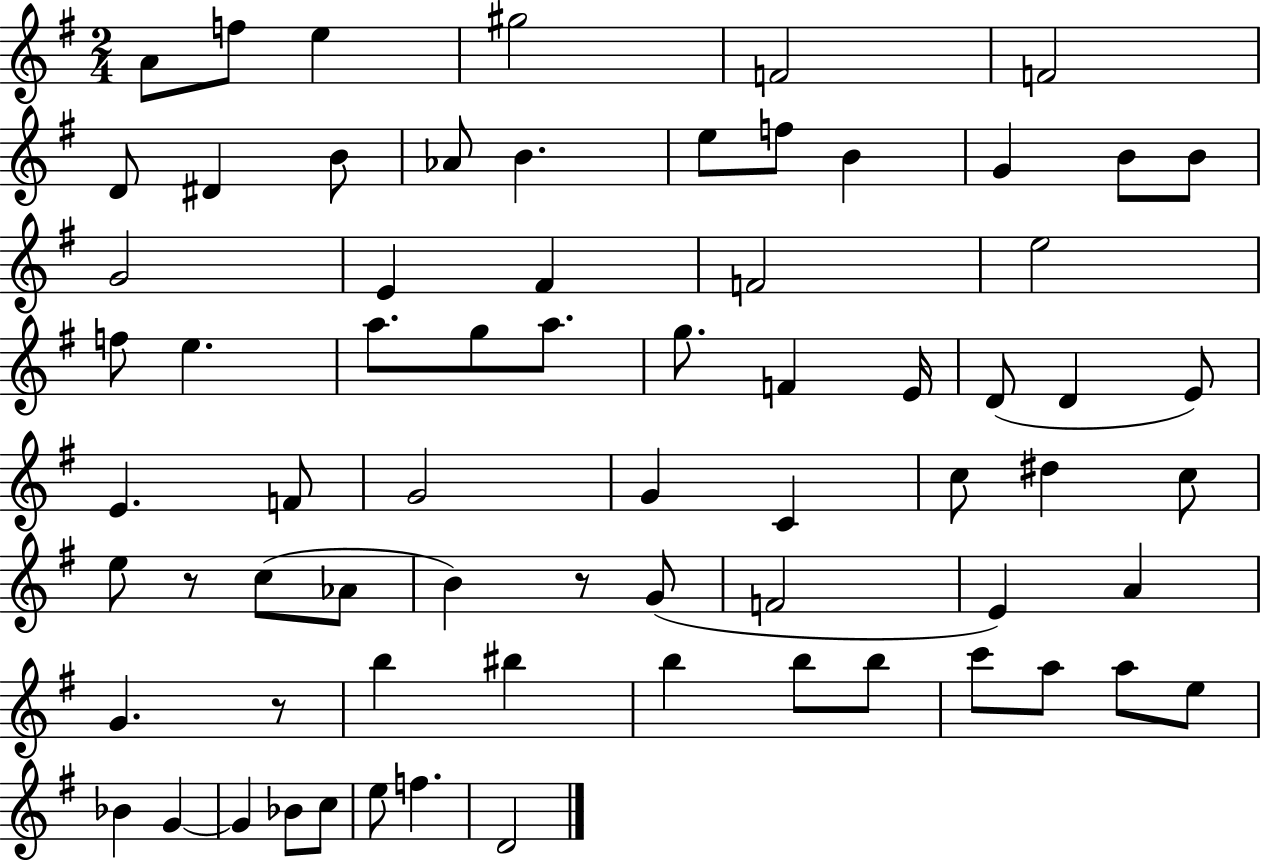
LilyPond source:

{
  \clef treble
  \numericTimeSignature
  \time 2/4
  \key g \major
  a'8 f''8 e''4 | gis''2 | f'2 | f'2 | \break d'8 dis'4 b'8 | aes'8 b'4. | e''8 f''8 b'4 | g'4 b'8 b'8 | \break g'2 | e'4 fis'4 | f'2 | e''2 | \break f''8 e''4. | a''8. g''8 a''8. | g''8. f'4 e'16 | d'8( d'4 e'8) | \break e'4. f'8 | g'2 | g'4 c'4 | c''8 dis''4 c''8 | \break e''8 r8 c''8( aes'8 | b'4) r8 g'8( | f'2 | e'4) a'4 | \break g'4. r8 | b''4 bis''4 | b''4 b''8 b''8 | c'''8 a''8 a''8 e''8 | \break bes'4 g'4~ | g'4 bes'8 c''8 | e''8 f''4. | d'2 | \break \bar "|."
}